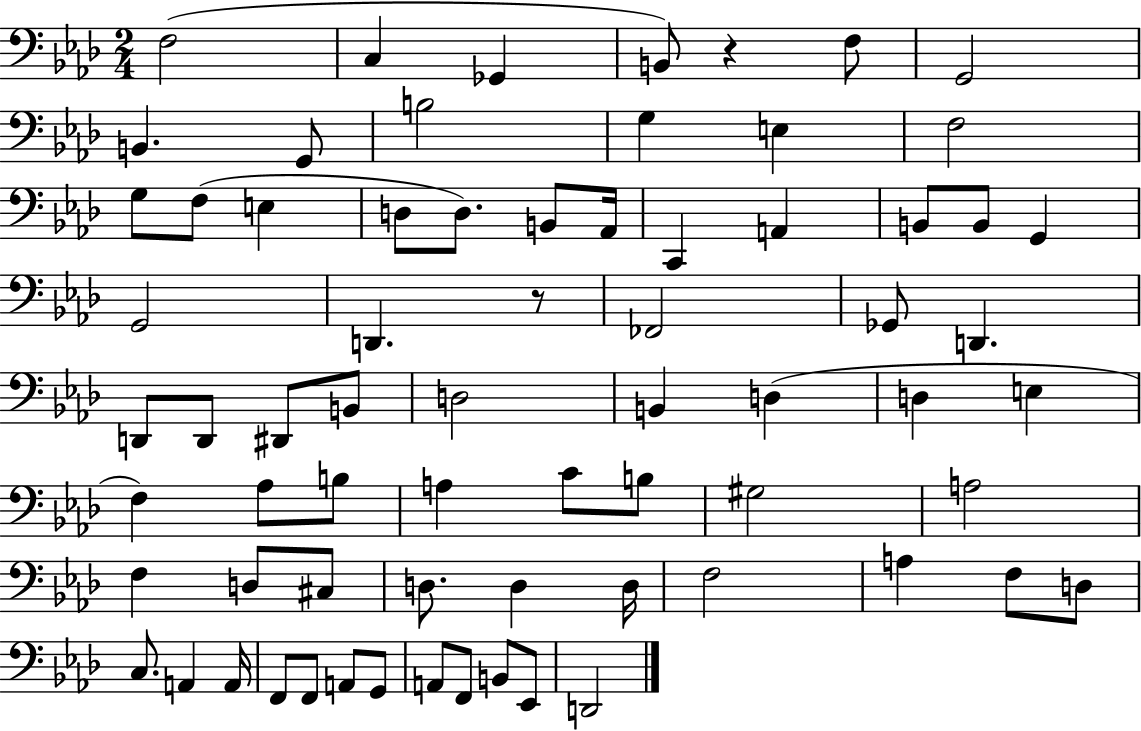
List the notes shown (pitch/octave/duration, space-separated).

F3/h C3/q Gb2/q B2/e R/q F3/e G2/h B2/q. G2/e B3/h G3/q E3/q F3/h G3/e F3/e E3/q D3/e D3/e. B2/e Ab2/s C2/q A2/q B2/e B2/e G2/q G2/h D2/q. R/e Fb2/h Gb2/e D2/q. D2/e D2/e D#2/e B2/e D3/h B2/q D3/q D3/q E3/q F3/q Ab3/e B3/e A3/q C4/e B3/e G#3/h A3/h F3/q D3/e C#3/e D3/e. D3/q D3/s F3/h A3/q F3/e D3/e C3/e. A2/q A2/s F2/e F2/e A2/e G2/e A2/e F2/e B2/e Eb2/e D2/h